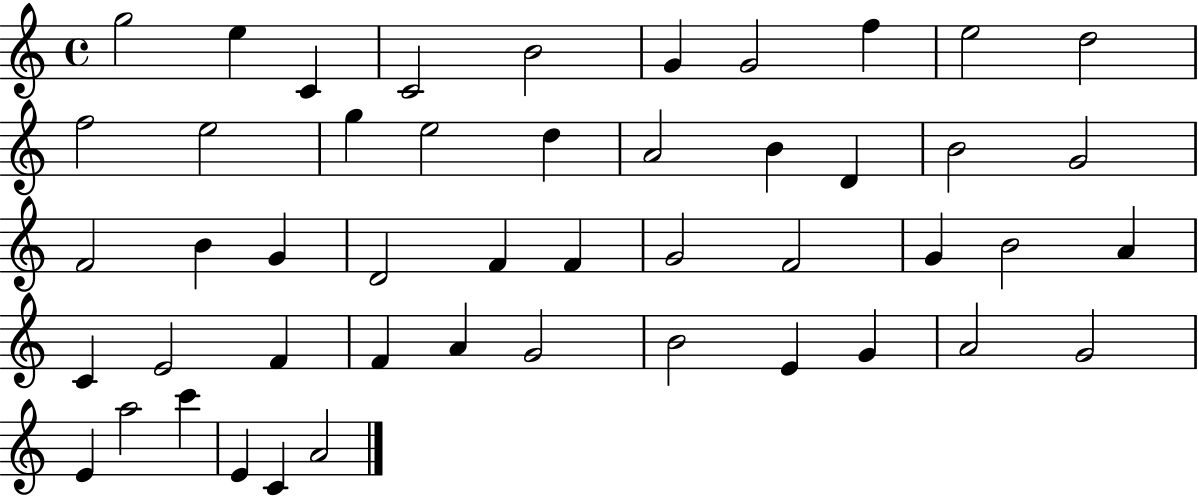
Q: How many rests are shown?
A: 0